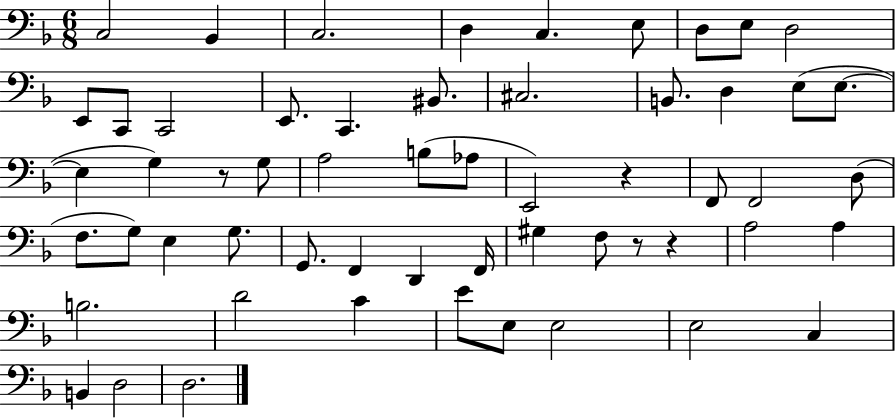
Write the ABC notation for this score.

X:1
T:
M:6/8
L:1/8
K:F clef=bass
C,4 B,,2 | C,6 | D,2 C,3 E, | D, E, D,4 |
E,, C,, C,,4 | E,,3/2 C,,3 ^B,,3/2 | ^C,6 | =B,,3/2 D,2 (E, E,3/2- |
E,2 G,2) z G, | A,4 (=B, _A, | E,,4) z2 | F,, F,,4 (D, |
F,3/2 G,) E,2 G,3/2 | G,,3/2 F,,2 D,,2 F,,/2 | ^G,2 F, z z2 | A,4 A,2 |
=B,6 | D4 C2 | E E, E,4 | E,4 C,2 |
=B,,2 D,4 | D,6 |]